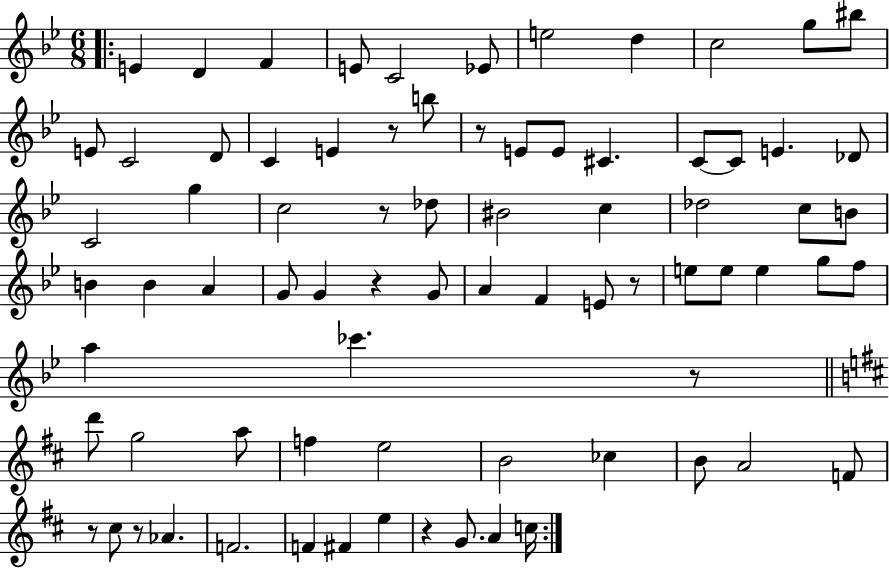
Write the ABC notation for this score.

X:1
T:
M:6/8
L:1/8
K:Bb
|: =E2 D2 F2 | =E C4 _E | =e4 d2 | c4 g ^b |
=E C4 D | C2 =E2 z =b | z =E =E ^C3 | C- C =E3 _D |
C4 g2 | c4 z _d | ^B4 c2 | _d4 c =B |
=B2 =B2 A2 | G G2 z2 G | A2 F2 =E z | =e =e =e2 g f |
a2 _c'3 z ||
K:Bm
d' g4 a | =f2 e4 | B4 _c2 | B A4 =F |
z c z _A3 | =F6 | =F2 ^F2 e2 | z2 G3/2 A2 =c/2 :|